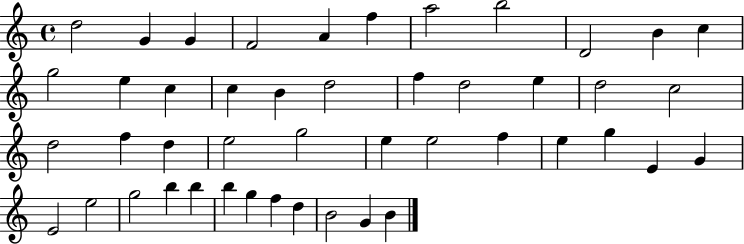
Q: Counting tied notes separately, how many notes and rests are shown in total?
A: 46